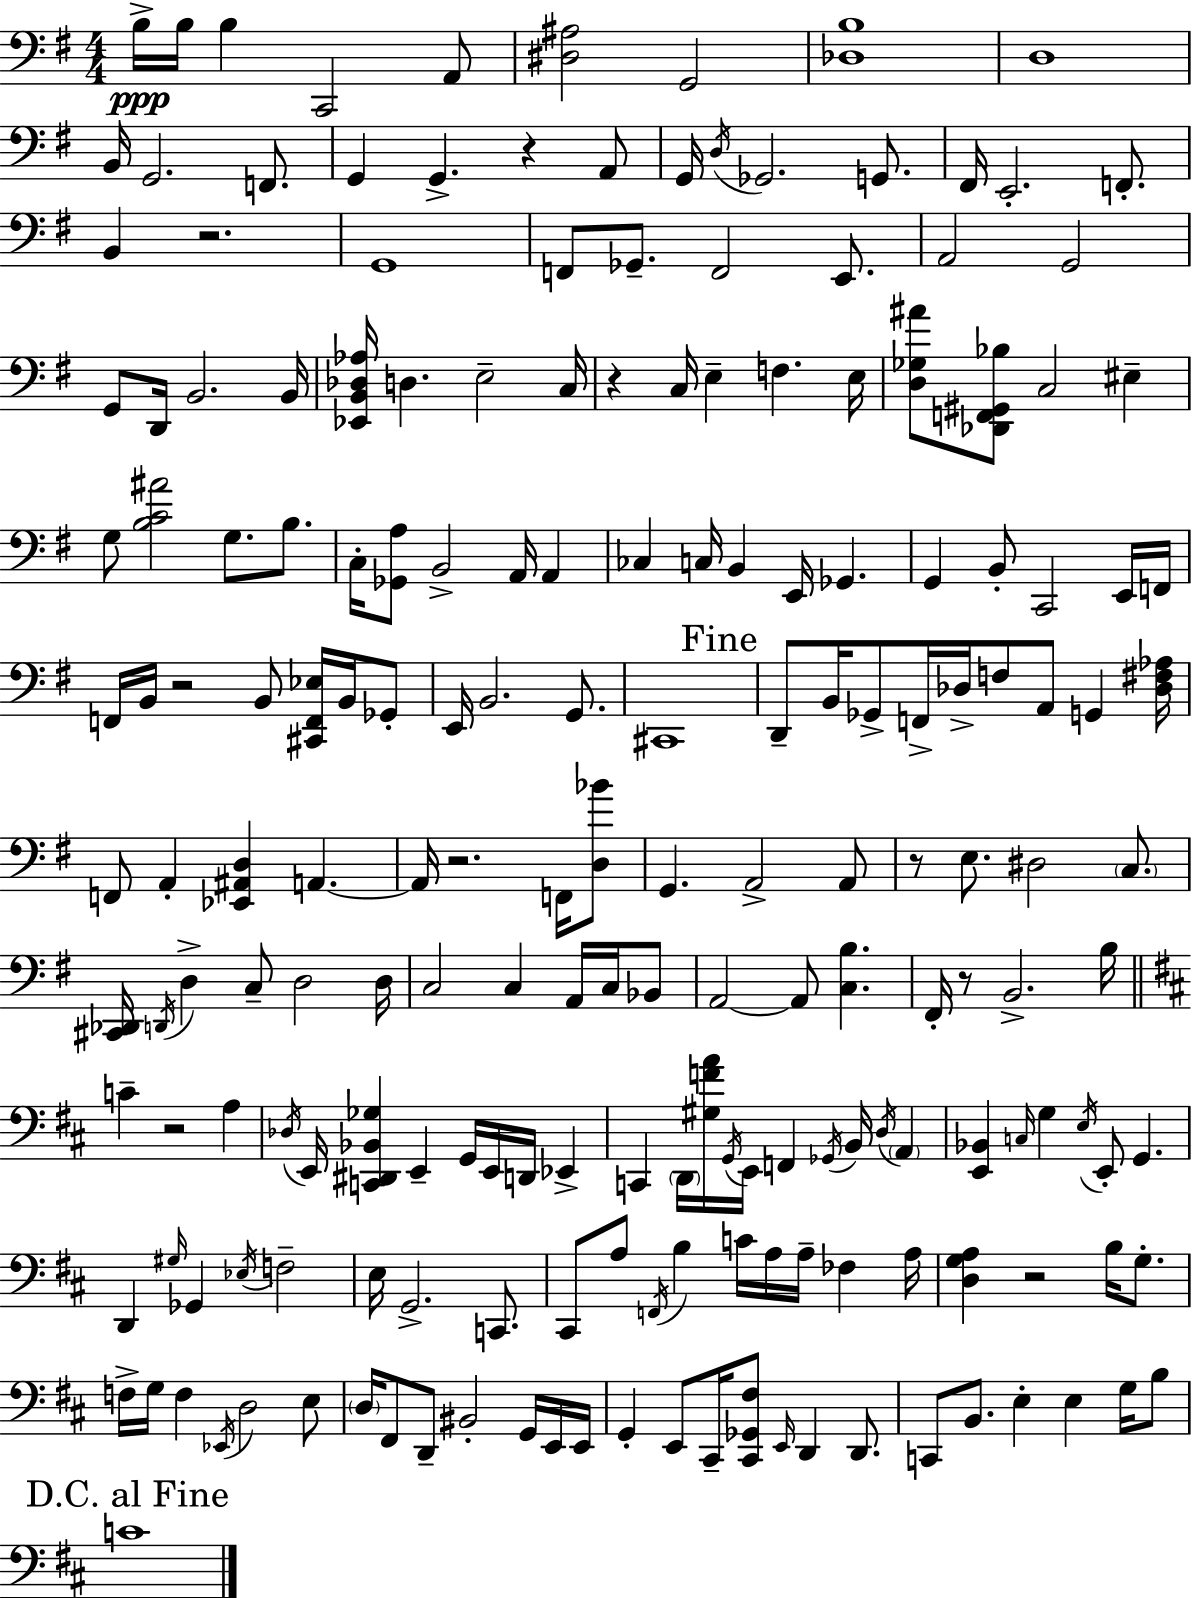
B3/s B3/s B3/q C2/h A2/e [D#3,A#3]/h G2/h [Db3,B3]/w D3/w B2/s G2/h. F2/e. G2/q G2/q. R/q A2/e G2/s {D3/s} Gb2/h. G2/e. F#2/s E2/h. F2/e. B2/q R/h. G2/w F2/e Gb2/e. F2/h E2/e. A2/h G2/h G2/e D2/s B2/h. B2/s [Eb2,B2,Db3,Ab3]/s D3/q. E3/h C3/s R/q C3/s E3/q F3/q. E3/s [D3,Gb3,A#4]/e [Db2,F2,G#2,Bb3]/e C3/h E#3/q G3/e [B3,C4,A#4]/h G3/e. B3/e. C3/s [Gb2,A3]/e B2/h A2/s A2/q Cb3/q C3/s B2/q E2/s Gb2/q. G2/q B2/e C2/h E2/s F2/s F2/s B2/s R/h B2/e [C#2,F2,Eb3]/s B2/s Gb2/e E2/s B2/h. G2/e. C#2/w D2/e B2/s Gb2/e F2/s Db3/s F3/e A2/e G2/q [Db3,F#3,Ab3]/s F2/e A2/q [Eb2,A#2,D3]/q A2/q. A2/s R/h. F2/s [D3,Bb4]/e G2/q. A2/h A2/e R/e E3/e. D#3/h C3/e. [C#2,Db2]/s {D2/s} D3/q C3/e D3/h D3/s C3/h C3/q A2/s C3/s Bb2/e A2/h A2/e [C3,B3]/q. F#2/s R/e B2/h. B3/s C4/q R/h A3/q {Db3/s} E2/s [C2,D#2,Bb2,Gb3]/q E2/q G2/s E2/s D2/s Eb2/q C2/q D2/s [G#3,F4,A4]/s {G2/s} E2/s F2/q {Gb2/s} B2/s {D3/s} A2/q [E2,Bb2]/q {C3/s} G3/q {E3/s} E2/e G2/q. D2/q {G#3/s} Gb2/q {Eb3/s} F3/h E3/s G2/h. C2/e. C#2/e A3/e {F2/s} B3/q C4/s A3/s A3/s Fb3/q A3/s [D3,G3,A3]/q R/h B3/s G3/e. F3/s G3/s F3/q {Eb2/s} D3/h E3/e D3/s F#2/e D2/e B#2/h G2/s E2/s E2/s G2/q E2/e C#2/s [C#2,Gb2,F#3]/e {E2/s} D2/q D2/e. C2/e B2/e. E3/q E3/q G3/s B3/e C4/w